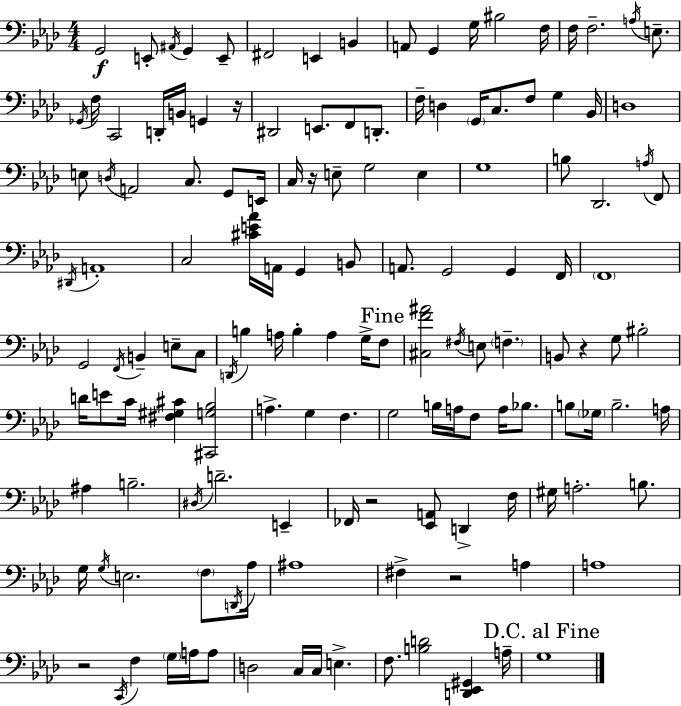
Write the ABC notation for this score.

X:1
T:
M:4/4
L:1/8
K:Fm clef=bass
!f!G,,4 .=E,, {/^A,,/2} G,,2 !tenuto!=E,, | ^F,,4 =E,,2 =B,,2 | =A,, G,,2 G,/2 ^B,4 F,/2 | F,/2 !tenuto!F,6 {/=A,/2} !tenuto!=E,3/2 |
{/_G,,/2} F,/2 C,,4 .=D,,/2 =B,,/2 =G,,2 z/2 | ^D,,4 =E,,3/2 F,, .=D,,3/2 | !tenuto!F,/2 =D,2 G,,/2 C,3/2 F, G,2 B,,/2 | =D,8 |
=E, {/=D,/2} =A,,4 C,3/2 G,, =E,,/2 | C,/2 z/2 !tenuto!=E, G,4 =E,2 | G,8 | =B, D,,6 {/=A,/2} F,, |
{/^D,,/2} .=A,,8 | C,4 [^C=EA]/2 =A,,/2 G,,2 =B,, | =A,,3/2 G,,4 G,,2 F,,/2 | F,,8 |
G,,4 {/F,,/2} !tenuto!=B,,2 !tenuto!=E, C, | {/=D,,/2} =B,2 =A,/2 .=B,2 =A,2 !accent!G,/2 F, "^Fine"| [^C,F^A]4 {/^F,/2} =E, !tenuto!=F,3 | =B,, z2 G, .^B,4 |
=D/2 =E C/2 [^F,^G,^C]2 [^C,,=G,B,]4 | !accent!=A,3 G,2 F,3 | G,4 =B,/2 =A,/2 F, =A,/2 _B,3/2 | =B, _G,/2 !tenuto!=B,6 =A,/2 |
^A,2 !tenuto!=B,6 | {/^D,/2} !tenuto!=D6 !tenuto!=E,,2 | _F,,/2 z4 [E,,=A,,] !accent!=D,,2 =F,/2 | ^G,/2 .=A,6 =B,3/2 |
G,/2 {/G,/2} =E,6 F, {/=D,,/2} A,/2 | ^A,8 | !accent!^F,2 z4 =A,2 | =A,8 |
z4 {/C,,/2} F,2 G,/2 =A,/2 =A, | =D,4 C,/2 C,/2 !accent!=E,3 | F,3/2 [=B,=D]4 [=D,,E,,^G,,]2 !tenuto!=A,/2 | G,8 "^D.C. al Fine"|]